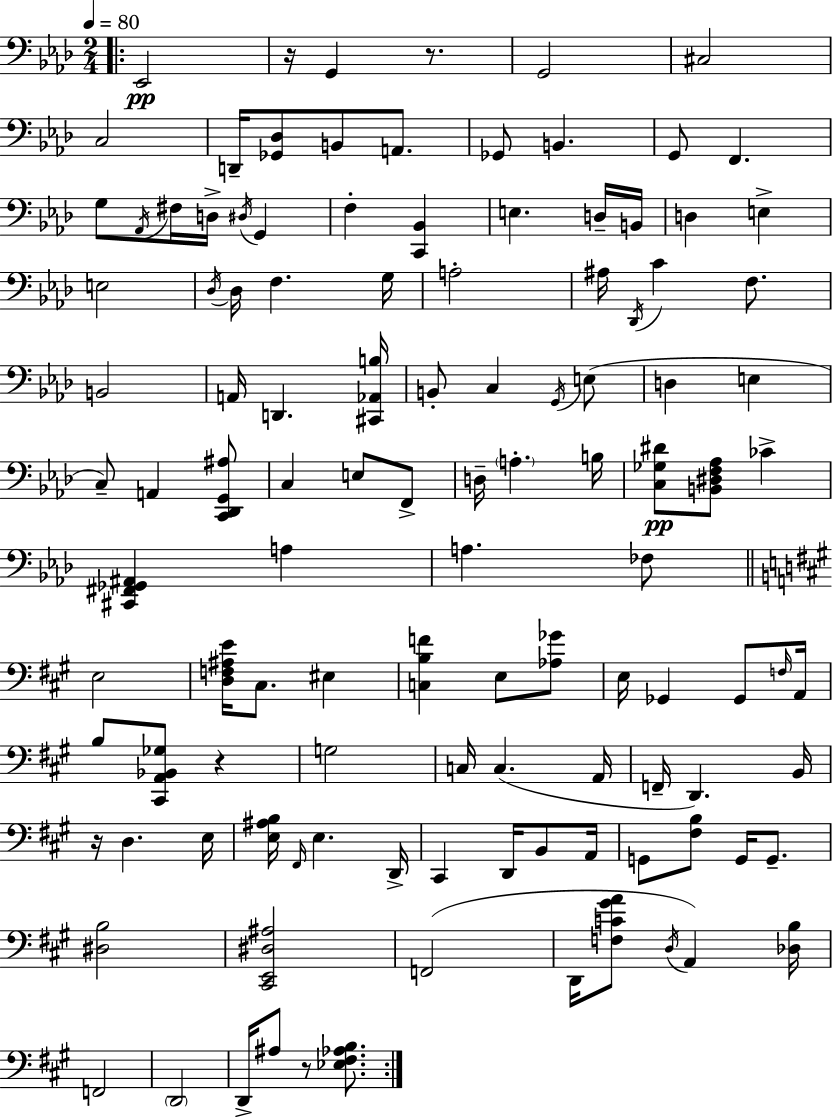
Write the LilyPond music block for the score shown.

{
  \clef bass
  \numericTimeSignature
  \time 2/4
  \key f \minor
  \tempo 4 = 80
  \repeat volta 2 { \bar ".|:" ees,2\pp | r16 g,4 r8. | g,2 | cis2 | \break c2 | d,16-- <ges, des>8 b,8 a,8. | ges,8 b,4. | g,8 f,4. | \break g8 \acciaccatura { aes,16 } fis16 d16-> \acciaccatura { dis16 } g,4 | f4-. <c, bes,>4 | e4. d16-- b,16 | d4 e4-> | \break e2 | \acciaccatura { des16 } des16 f4. g16 | a2-. | ais16 \acciaccatura { des,16 } c'4 f8. | \break b,2 | a,16 d,4. <cis, aes, b>16 | b,8-. c4 \acciaccatura { g,16 } e8( | d4 e4 | \break c8--) a,4 <c, des, g, ais>8 | c4 e8 f,8-> | d16-- \parenthesize a4.-. b16 | <c ges dis'>8\pp <b, dis f aes>8 ces'4-> | \break <cis, fis, ges, ais,>4 a4 | a4. fes8 | \bar "||" \break \key a \major e2 | <d f ais e'>16 cis8. eis4 | <c b f'>4 e8 <aes ges'>8 | e16 ges,4 ges,8 \grace { f16 } a,16 | \break b8 <cis, a, bes, ges>8 r4 | g2 | c16 c4.( a,16 | f,16-- d,4.) b,16 | \break r16 d4. e16 | <e ais b>16 \grace { fis,16 } e4. d,16-> | cis,4 d,16 b,8 a,16 | g,8 <fis b>8 g,16 g,8.-- | \break <dis b>2 | <cis, e, dis ais>2 | f,2( | d,16 <f c' gis' a'>8 \acciaccatura { d16 } a,4) <des b>16 | \break f,2 | \parenthesize d,2 | d,16-> ais8 r8 <ees fis aes b>8. | }
}